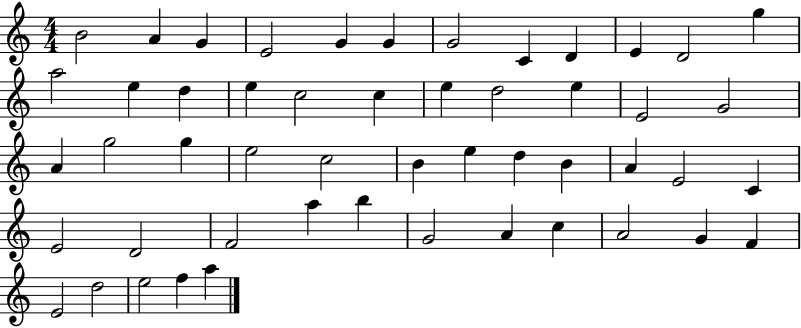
{
  \clef treble
  \numericTimeSignature
  \time 4/4
  \key c \major
  b'2 a'4 g'4 | e'2 g'4 g'4 | g'2 c'4 d'4 | e'4 d'2 g''4 | \break a''2 e''4 d''4 | e''4 c''2 c''4 | e''4 d''2 e''4 | e'2 g'2 | \break a'4 g''2 g''4 | e''2 c''2 | b'4 e''4 d''4 b'4 | a'4 e'2 c'4 | \break e'2 d'2 | f'2 a''4 b''4 | g'2 a'4 c''4 | a'2 g'4 f'4 | \break e'2 d''2 | e''2 f''4 a''4 | \bar "|."
}